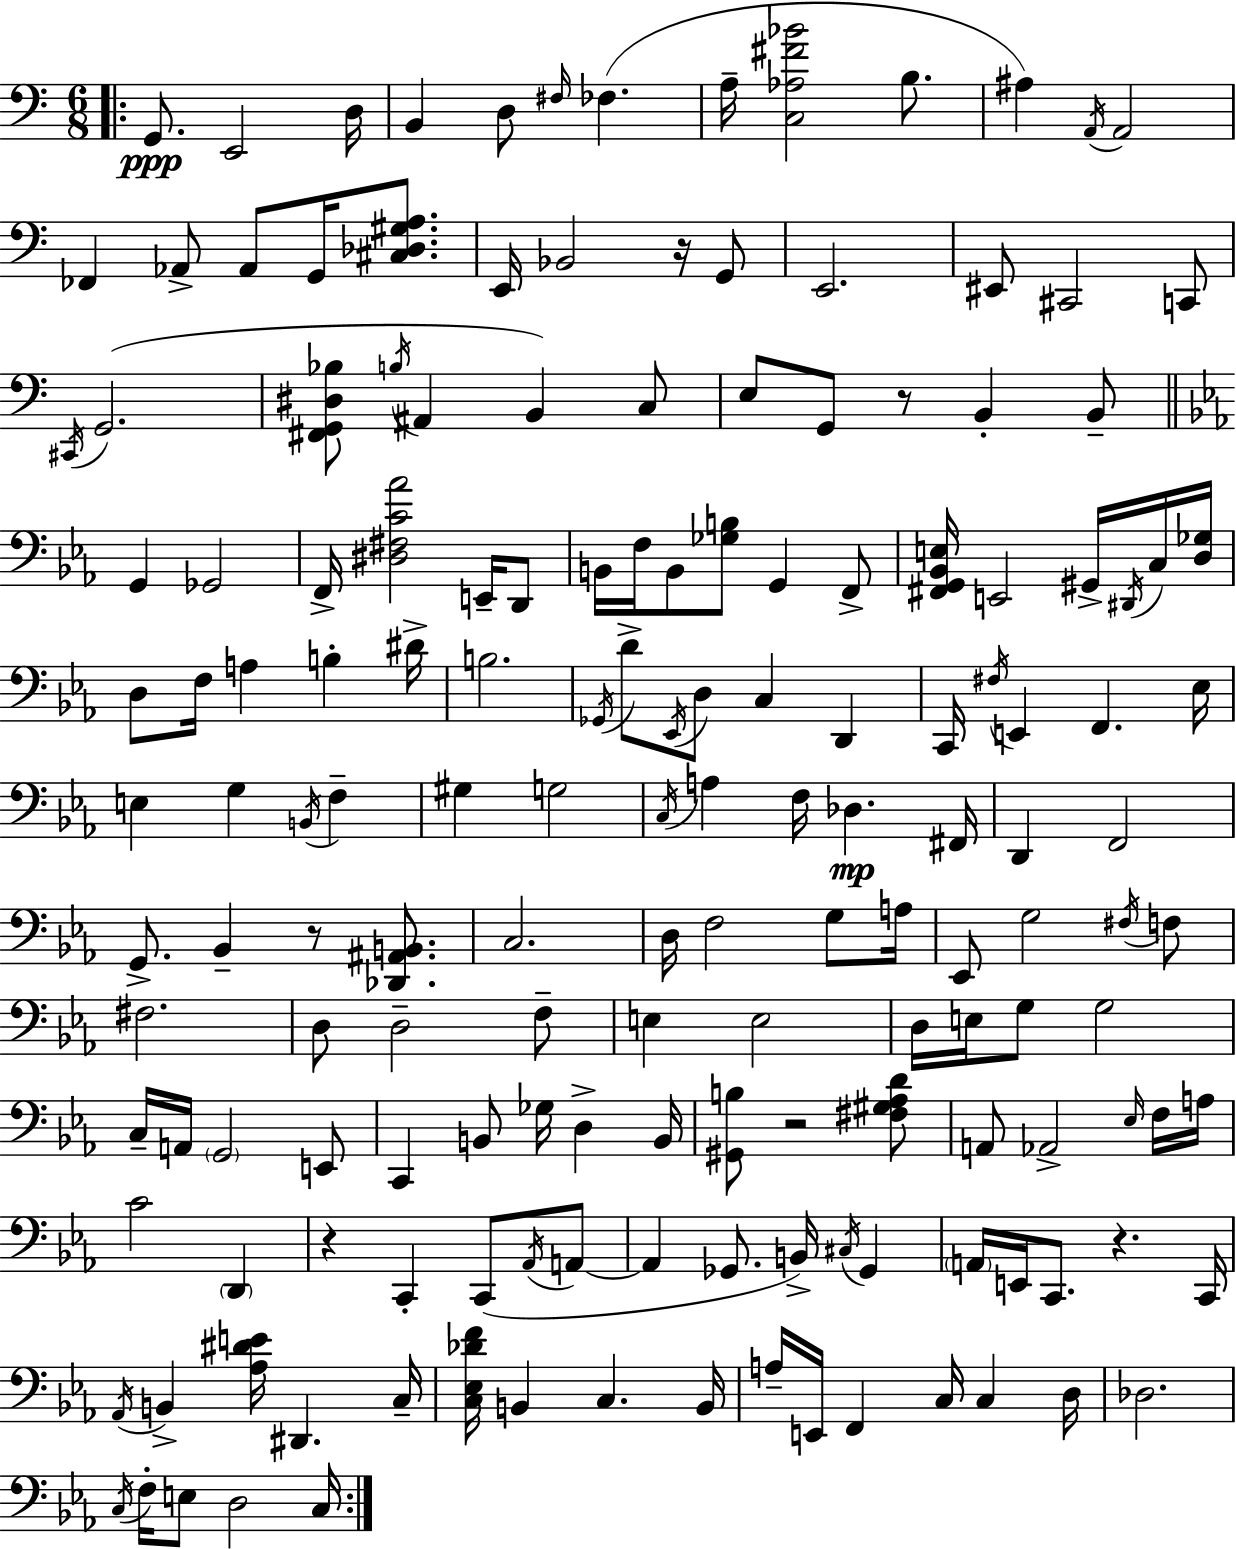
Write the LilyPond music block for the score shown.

{
  \clef bass
  \numericTimeSignature
  \time 6/8
  \key a \minor
  \repeat volta 2 { \bar ".|:" g,8.\ppp e,2 d16 | b,4 d8 \grace { fis16 }( fes4. | a16-- <c aes fis' bes'>2 b8. | ais4) \acciaccatura { a,16 } a,2 | \break fes,4 aes,8-> aes,8 g,16 <cis des gis a>8. | e,16 bes,2 r16 g,8 | e,2. | eis,8 cis,2 c,8 | \break \acciaccatura { cis,16 }( g,2. | <fis, g, dis bes>8 \acciaccatura { b16 } ais,4 b,4) c8 | e8 g,8 r8 b,4-. b,8-- | \bar "||" \break \key c \minor g,4 ges,2 | f,16-> <dis fis c' aes'>2 e,16-- d,8 | b,16 f16 b,8 <ges b>8 g,4 f,8-> | <fis, g, bes, e>16 e,2 gis,16-> \acciaccatura { dis,16 } c16 <d ges>16 | \break d8 f16 a4 b4-. dis'16-> | b2. | \acciaccatura { ges,16 } d'8-> \acciaccatura { ees,16 } d8 c4 d,4 | c,16 \acciaccatura { fis16 } e,4 f,4. ees16 | \break e4 g4 \acciaccatura { b,16 } f4-- | gis4 g2 | \acciaccatura { c16 } a4 f16 des4.\mp fis,16 | d,4 f,2 | \break g,8.-> bes,4-- r8 <des, ais, b,>8. | c2. | d16 f2 g8 a16 | ees,8 g2 \acciaccatura { fis16 } f8 | \break fis2. | d8 d2-- f8-- | e4 e2 | d16 e16 g8 g2 | \break c16-- a,16 \parenthesize g,2 e,8 | c,4 b,8 ges16 d4-> b,16 | <gis, b>8 r2 <fis gis aes d'>8 | a,8 aes,2-> \grace { ees16 } f16 a16 | \break c'2 \parenthesize d,4 | r4 c,4-. c,8( \acciaccatura { aes,16 } a,8~ | a,4 ges,8. b,16->) \acciaccatura { cis16 } ges,4 | \parenthesize a,16 e,16 c,8. r4. c,16 | \break \acciaccatura { aes,16 } b,4-> <aes dis' e'>16 dis,4. c16-- | <c ees des' f'>16 b,4 c4. b,16 | a16-- e,16 f,4 c16 c4 d16 | des2. | \break \acciaccatura { c16 } f16-. e8 d2 c16 | }
}